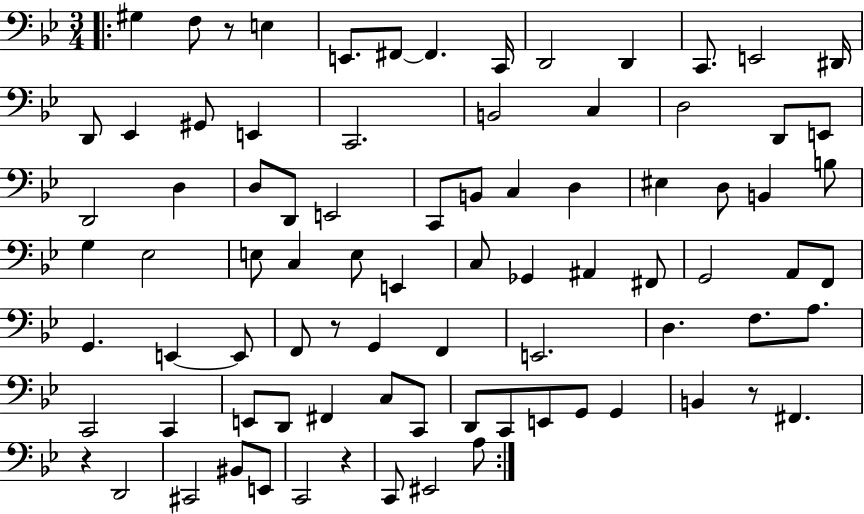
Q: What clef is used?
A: bass